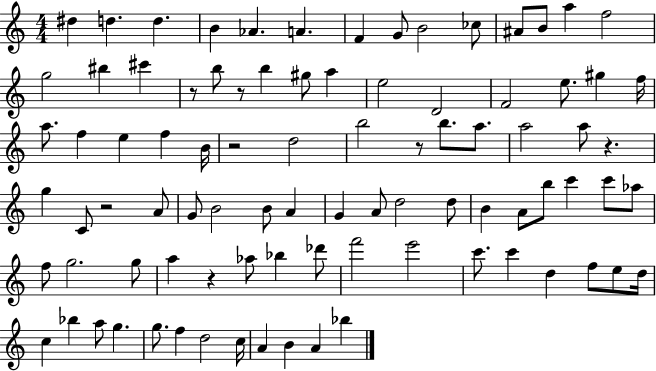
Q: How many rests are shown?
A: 7